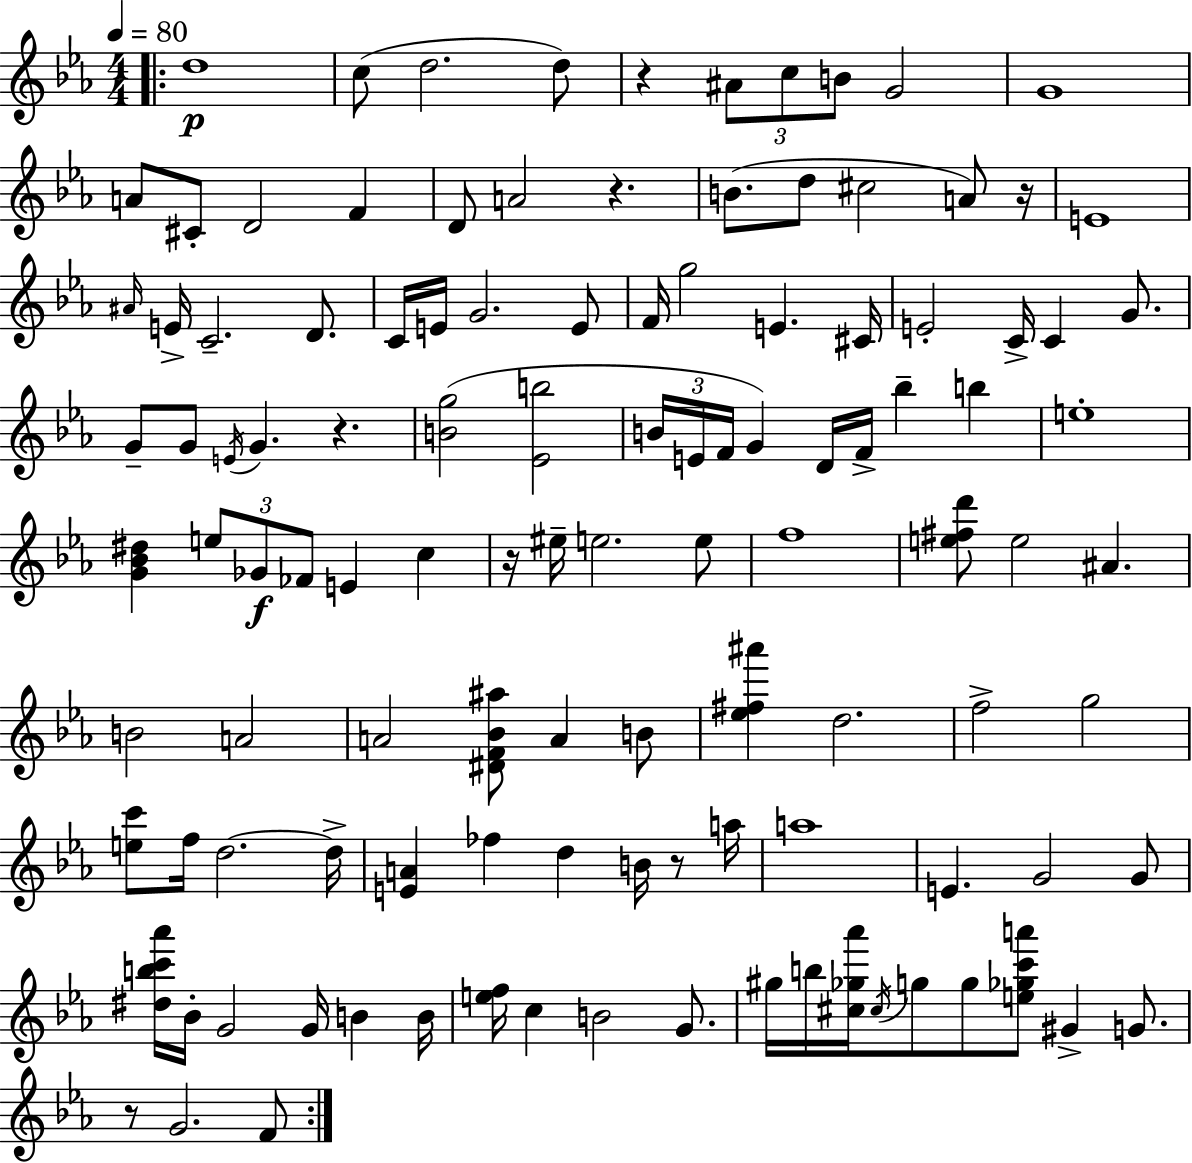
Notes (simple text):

D5/w C5/e D5/h. D5/e R/q 3(A#4/e C5/e B4/e) G4/h G4/w A4/e C#4/e D4/h F4/q D4/e A4/h R/q. B4/e. D5/e C#5/h A4/e R/s E4/w {A#4/s} E4/s C4/h. D4/e. C4/s E4/s G4/h. E4/e F4/s G5/h E4/q. C#4/s E4/h C4/s C4/q G4/e. G4/e G4/e {E4/s} G4/q. R/q. [B4,G5]/h [Eb4,B5]/h 3(B4/s E4/s F4/s) G4/q D4/s F4/s Bb5/q B5/q E5/w [G4,Bb4,D#5]/q 3(E5/e Gb4/e Fb4/e) E4/q C5/q R/s E#5/s E5/h. E5/e F5/w [E5,F#5,D6]/e E5/h A#4/q. B4/h A4/h A4/h [D#4,F4,Bb4,A#5]/e A4/q B4/e [Eb5,F#5,A#6]/q D5/h. F5/h G5/h [E5,C6]/e F5/s D5/h. D5/s [E4,A4]/q Fb5/q D5/q B4/s R/e A5/s A5/w E4/q. G4/h G4/e [D#5,B5,C6,Ab6]/s Bb4/s G4/h G4/s B4/q B4/s [E5,F5]/s C5/q B4/h G4/e. G#5/s B5/s [C#5,Gb5,Ab6]/s {C#5/s} G5/e G5/e [E5,Gb5,C6,A6]/e G#4/q G4/e. R/e G4/h. F4/e